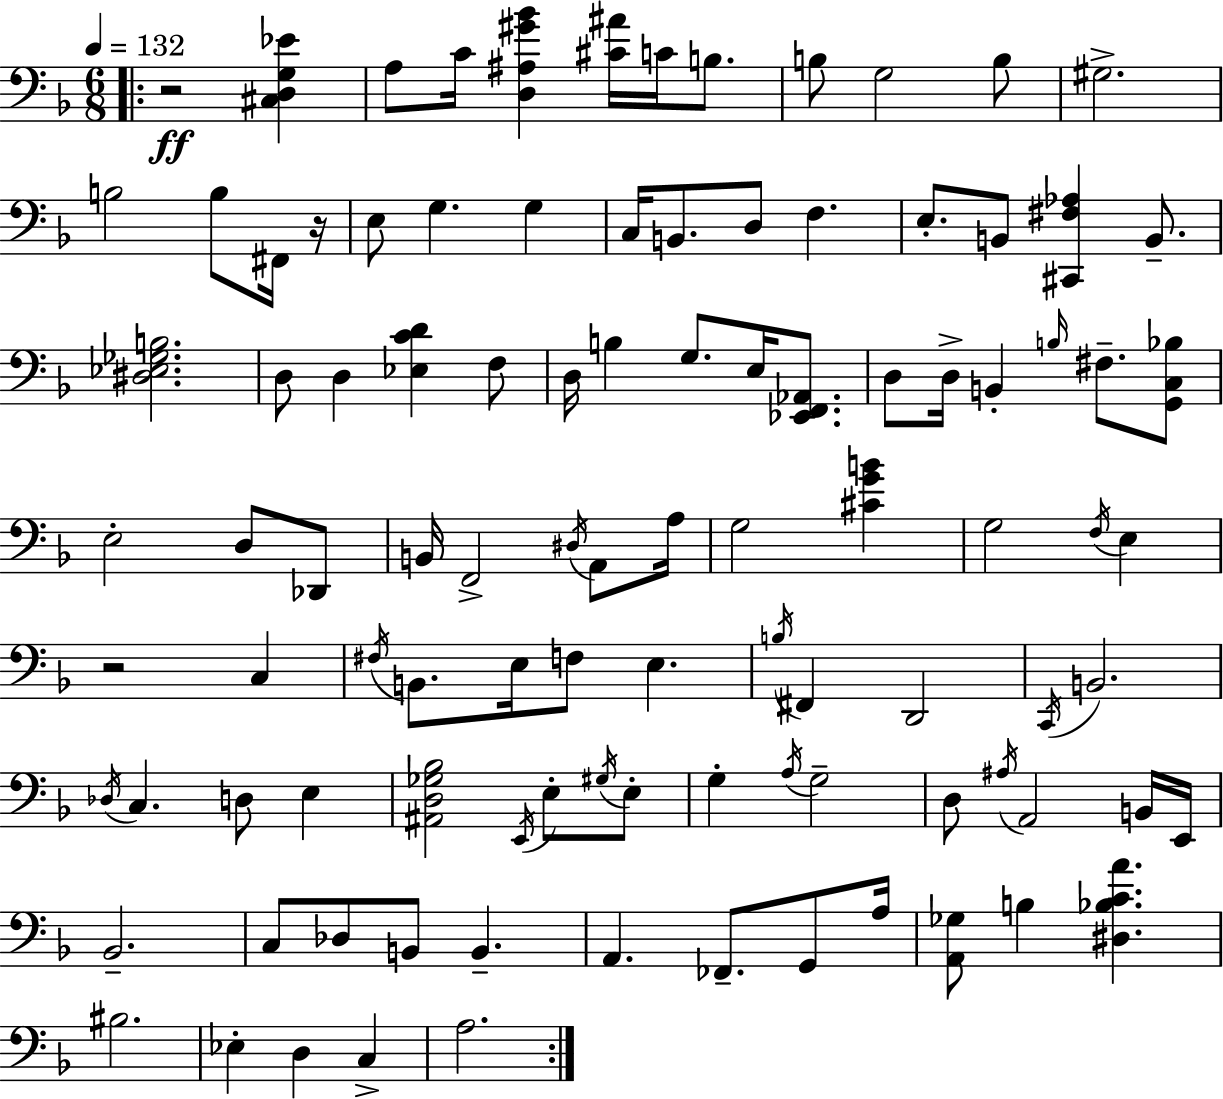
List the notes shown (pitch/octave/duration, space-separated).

R/h [C#3,D3,G3,Eb4]/q A3/e C4/s [D3,A#3,G#4,Bb4]/q [C#4,A#4]/s C4/s B3/e. B3/e G3/h B3/e G#3/h. B3/h B3/e F#2/s R/s E3/e G3/q. G3/q C3/s B2/e. D3/e F3/q. E3/e. B2/e [C#2,F#3,Ab3]/q B2/e. [D#3,Eb3,Gb3,B3]/h. D3/e D3/q [Eb3,C4,D4]/q F3/e D3/s B3/q G3/e. E3/s [Eb2,F2,Ab2]/e. D3/e D3/s B2/q {B3/s} F#3/e. [G2,C3,Bb3]/e E3/h D3/e Db2/e B2/s F2/h {D#3/s} A2/e A3/s G3/h [C#4,G4,B4]/q G3/h {F3/s} E3/q R/h C3/q {F#3/s} B2/e. E3/s F3/e E3/q. {B3/s} F#2/q D2/h {C2/s} B2/h. {Db3/s} C3/q. D3/e E3/q [A#2,D3,Gb3,Bb3]/h {E2/s} E3/e {G#3/s} E3/e G3/q {A3/s} G3/h D3/e {A#3/s} A2/h B2/s E2/s Bb2/h. C3/e Db3/e B2/e B2/q. A2/q. Fb2/e. G2/e A3/s [A2,Gb3]/e B3/q [D#3,Bb3,C4,A4]/q. B#3/h. Eb3/q D3/q C3/q A3/h.